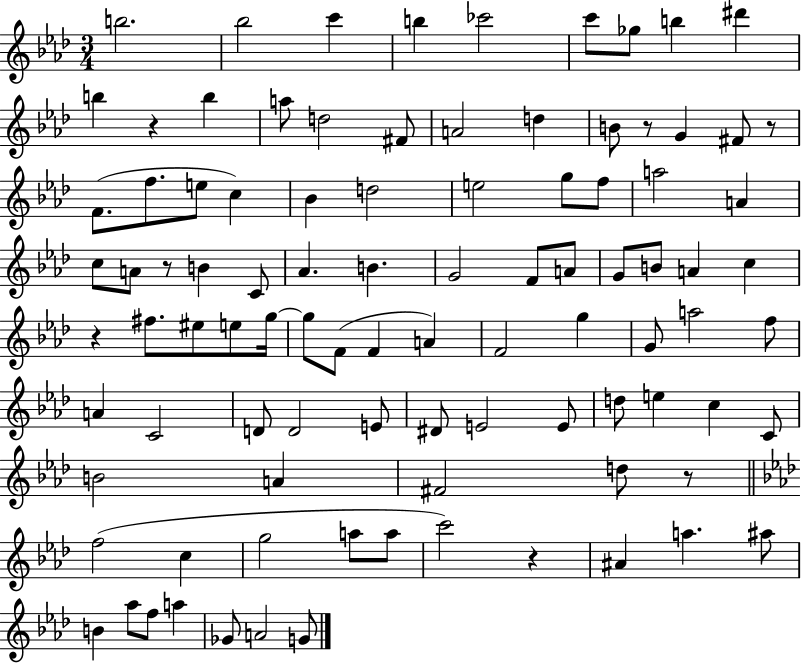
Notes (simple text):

B5/h. Bb5/h C6/q B5/q Cb6/h C6/e Gb5/e B5/q D#6/q B5/q R/q B5/q A5/e D5/h F#4/e A4/h D5/q B4/e R/e G4/q F#4/e R/e F4/e. F5/e. E5/e C5/q Bb4/q D5/h E5/h G5/e F5/e A5/h A4/q C5/e A4/e R/e B4/q C4/e Ab4/q. B4/q. G4/h F4/e A4/e G4/e B4/e A4/q C5/q R/q F#5/e. E#5/e E5/e G5/s G5/e F4/e F4/q A4/q F4/h G5/q G4/e A5/h F5/e A4/q C4/h D4/e D4/h E4/e D#4/e E4/h E4/e D5/e E5/q C5/q C4/e B4/h A4/q F#4/h D5/e R/e F5/h C5/q G5/h A5/e A5/e C6/h R/q A#4/q A5/q. A#5/e B4/q Ab5/e F5/e A5/q Gb4/e A4/h G4/e